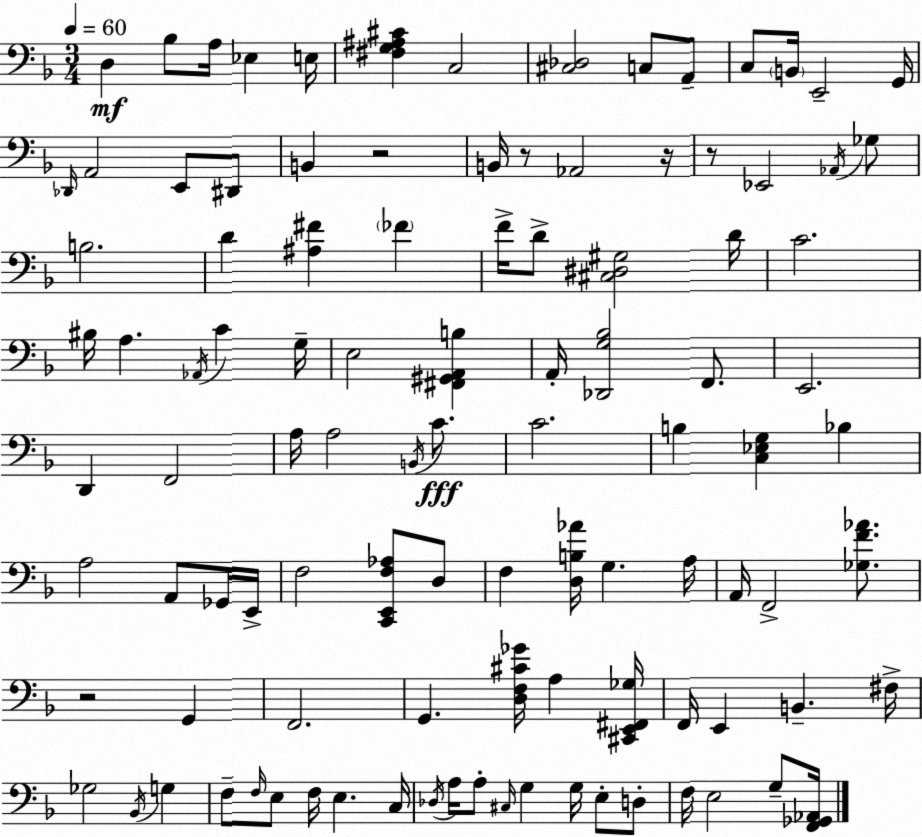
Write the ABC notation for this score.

X:1
T:
M:3/4
L:1/8
Q:1/4=60
K:Dm clef=bass
!mf!D,2 B, A,/2 _E,2 =E,/2 | [^F,G,^A,^C]2 =C,4 | [^C,_D,]4 =C, !tenuto!A,, | C, =B,,/2 !tenuto!E,,4 G,,/2 |
{_D,,/2} A,,4 E,, ^D,, | =B,,2 z4 | =B,,/2 z _A,,4 z/2 | z _E,,4 {/_A,,/2} _G, |
=B,6 | D2 [^A,^F]2 _F2 | !accent!F/2 !accent!D [^C,^D,^G,]4 =D/2 | C6 |
^B,/2 A,3 {/_A,,/2} C2 !tenuto!G,/2 | E,4 [^F,,^G,,A,,=B,]2 | .A,,/2 [_D,,G,B,]4 F,,3/2 | E,,6 |
D,,2 F,,4 | A,/2 A,4 {/=B,,/2} !fff!C3/2 | C6 | =B,2 [C,_E,G,]2 _B,2 |
A,4 A,, _G,,/2 !accent!E,,/2 | F,4 [C,,E,,F,_A,] D, | F,2 [D,=B,_A]/2 G,3 =A,/2 | A,,/2 !accent!F,,4 [_G,F_A]3/2 |
z4 G,,2 | F,,6 | G,,3 [D,F,^C_G]/2 A,2 [^C,,E,,^F,,_G,]/2 | F,,/2 E,,2 !tenuto!=B,,3 !accent!^F,/2 |
_G,4 {/B,,/2} =G,2 | !tenuto!F, {F,/2} E, F,/2 E,3 C,/2 | {/_D,/2} A,/2 .A, {^C,/2} G,2 G,/2 .E, .=D, | F,/2 E,4 !tenuto!G, [F,,_G,,_A,,]/2 |]